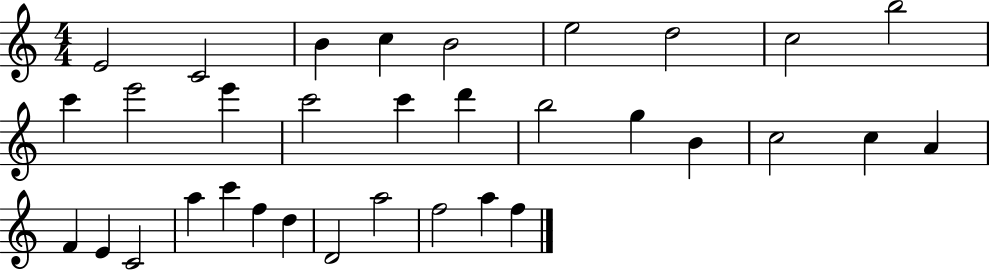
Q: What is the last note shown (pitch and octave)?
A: F5